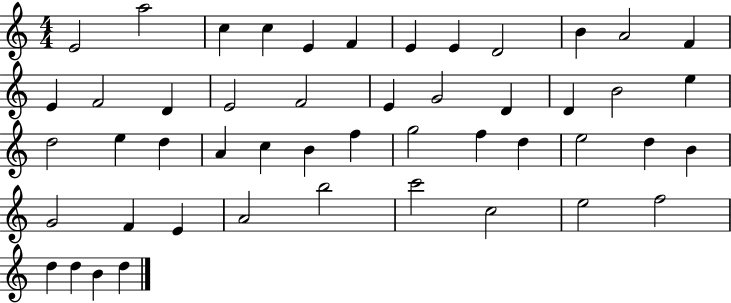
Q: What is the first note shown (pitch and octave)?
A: E4